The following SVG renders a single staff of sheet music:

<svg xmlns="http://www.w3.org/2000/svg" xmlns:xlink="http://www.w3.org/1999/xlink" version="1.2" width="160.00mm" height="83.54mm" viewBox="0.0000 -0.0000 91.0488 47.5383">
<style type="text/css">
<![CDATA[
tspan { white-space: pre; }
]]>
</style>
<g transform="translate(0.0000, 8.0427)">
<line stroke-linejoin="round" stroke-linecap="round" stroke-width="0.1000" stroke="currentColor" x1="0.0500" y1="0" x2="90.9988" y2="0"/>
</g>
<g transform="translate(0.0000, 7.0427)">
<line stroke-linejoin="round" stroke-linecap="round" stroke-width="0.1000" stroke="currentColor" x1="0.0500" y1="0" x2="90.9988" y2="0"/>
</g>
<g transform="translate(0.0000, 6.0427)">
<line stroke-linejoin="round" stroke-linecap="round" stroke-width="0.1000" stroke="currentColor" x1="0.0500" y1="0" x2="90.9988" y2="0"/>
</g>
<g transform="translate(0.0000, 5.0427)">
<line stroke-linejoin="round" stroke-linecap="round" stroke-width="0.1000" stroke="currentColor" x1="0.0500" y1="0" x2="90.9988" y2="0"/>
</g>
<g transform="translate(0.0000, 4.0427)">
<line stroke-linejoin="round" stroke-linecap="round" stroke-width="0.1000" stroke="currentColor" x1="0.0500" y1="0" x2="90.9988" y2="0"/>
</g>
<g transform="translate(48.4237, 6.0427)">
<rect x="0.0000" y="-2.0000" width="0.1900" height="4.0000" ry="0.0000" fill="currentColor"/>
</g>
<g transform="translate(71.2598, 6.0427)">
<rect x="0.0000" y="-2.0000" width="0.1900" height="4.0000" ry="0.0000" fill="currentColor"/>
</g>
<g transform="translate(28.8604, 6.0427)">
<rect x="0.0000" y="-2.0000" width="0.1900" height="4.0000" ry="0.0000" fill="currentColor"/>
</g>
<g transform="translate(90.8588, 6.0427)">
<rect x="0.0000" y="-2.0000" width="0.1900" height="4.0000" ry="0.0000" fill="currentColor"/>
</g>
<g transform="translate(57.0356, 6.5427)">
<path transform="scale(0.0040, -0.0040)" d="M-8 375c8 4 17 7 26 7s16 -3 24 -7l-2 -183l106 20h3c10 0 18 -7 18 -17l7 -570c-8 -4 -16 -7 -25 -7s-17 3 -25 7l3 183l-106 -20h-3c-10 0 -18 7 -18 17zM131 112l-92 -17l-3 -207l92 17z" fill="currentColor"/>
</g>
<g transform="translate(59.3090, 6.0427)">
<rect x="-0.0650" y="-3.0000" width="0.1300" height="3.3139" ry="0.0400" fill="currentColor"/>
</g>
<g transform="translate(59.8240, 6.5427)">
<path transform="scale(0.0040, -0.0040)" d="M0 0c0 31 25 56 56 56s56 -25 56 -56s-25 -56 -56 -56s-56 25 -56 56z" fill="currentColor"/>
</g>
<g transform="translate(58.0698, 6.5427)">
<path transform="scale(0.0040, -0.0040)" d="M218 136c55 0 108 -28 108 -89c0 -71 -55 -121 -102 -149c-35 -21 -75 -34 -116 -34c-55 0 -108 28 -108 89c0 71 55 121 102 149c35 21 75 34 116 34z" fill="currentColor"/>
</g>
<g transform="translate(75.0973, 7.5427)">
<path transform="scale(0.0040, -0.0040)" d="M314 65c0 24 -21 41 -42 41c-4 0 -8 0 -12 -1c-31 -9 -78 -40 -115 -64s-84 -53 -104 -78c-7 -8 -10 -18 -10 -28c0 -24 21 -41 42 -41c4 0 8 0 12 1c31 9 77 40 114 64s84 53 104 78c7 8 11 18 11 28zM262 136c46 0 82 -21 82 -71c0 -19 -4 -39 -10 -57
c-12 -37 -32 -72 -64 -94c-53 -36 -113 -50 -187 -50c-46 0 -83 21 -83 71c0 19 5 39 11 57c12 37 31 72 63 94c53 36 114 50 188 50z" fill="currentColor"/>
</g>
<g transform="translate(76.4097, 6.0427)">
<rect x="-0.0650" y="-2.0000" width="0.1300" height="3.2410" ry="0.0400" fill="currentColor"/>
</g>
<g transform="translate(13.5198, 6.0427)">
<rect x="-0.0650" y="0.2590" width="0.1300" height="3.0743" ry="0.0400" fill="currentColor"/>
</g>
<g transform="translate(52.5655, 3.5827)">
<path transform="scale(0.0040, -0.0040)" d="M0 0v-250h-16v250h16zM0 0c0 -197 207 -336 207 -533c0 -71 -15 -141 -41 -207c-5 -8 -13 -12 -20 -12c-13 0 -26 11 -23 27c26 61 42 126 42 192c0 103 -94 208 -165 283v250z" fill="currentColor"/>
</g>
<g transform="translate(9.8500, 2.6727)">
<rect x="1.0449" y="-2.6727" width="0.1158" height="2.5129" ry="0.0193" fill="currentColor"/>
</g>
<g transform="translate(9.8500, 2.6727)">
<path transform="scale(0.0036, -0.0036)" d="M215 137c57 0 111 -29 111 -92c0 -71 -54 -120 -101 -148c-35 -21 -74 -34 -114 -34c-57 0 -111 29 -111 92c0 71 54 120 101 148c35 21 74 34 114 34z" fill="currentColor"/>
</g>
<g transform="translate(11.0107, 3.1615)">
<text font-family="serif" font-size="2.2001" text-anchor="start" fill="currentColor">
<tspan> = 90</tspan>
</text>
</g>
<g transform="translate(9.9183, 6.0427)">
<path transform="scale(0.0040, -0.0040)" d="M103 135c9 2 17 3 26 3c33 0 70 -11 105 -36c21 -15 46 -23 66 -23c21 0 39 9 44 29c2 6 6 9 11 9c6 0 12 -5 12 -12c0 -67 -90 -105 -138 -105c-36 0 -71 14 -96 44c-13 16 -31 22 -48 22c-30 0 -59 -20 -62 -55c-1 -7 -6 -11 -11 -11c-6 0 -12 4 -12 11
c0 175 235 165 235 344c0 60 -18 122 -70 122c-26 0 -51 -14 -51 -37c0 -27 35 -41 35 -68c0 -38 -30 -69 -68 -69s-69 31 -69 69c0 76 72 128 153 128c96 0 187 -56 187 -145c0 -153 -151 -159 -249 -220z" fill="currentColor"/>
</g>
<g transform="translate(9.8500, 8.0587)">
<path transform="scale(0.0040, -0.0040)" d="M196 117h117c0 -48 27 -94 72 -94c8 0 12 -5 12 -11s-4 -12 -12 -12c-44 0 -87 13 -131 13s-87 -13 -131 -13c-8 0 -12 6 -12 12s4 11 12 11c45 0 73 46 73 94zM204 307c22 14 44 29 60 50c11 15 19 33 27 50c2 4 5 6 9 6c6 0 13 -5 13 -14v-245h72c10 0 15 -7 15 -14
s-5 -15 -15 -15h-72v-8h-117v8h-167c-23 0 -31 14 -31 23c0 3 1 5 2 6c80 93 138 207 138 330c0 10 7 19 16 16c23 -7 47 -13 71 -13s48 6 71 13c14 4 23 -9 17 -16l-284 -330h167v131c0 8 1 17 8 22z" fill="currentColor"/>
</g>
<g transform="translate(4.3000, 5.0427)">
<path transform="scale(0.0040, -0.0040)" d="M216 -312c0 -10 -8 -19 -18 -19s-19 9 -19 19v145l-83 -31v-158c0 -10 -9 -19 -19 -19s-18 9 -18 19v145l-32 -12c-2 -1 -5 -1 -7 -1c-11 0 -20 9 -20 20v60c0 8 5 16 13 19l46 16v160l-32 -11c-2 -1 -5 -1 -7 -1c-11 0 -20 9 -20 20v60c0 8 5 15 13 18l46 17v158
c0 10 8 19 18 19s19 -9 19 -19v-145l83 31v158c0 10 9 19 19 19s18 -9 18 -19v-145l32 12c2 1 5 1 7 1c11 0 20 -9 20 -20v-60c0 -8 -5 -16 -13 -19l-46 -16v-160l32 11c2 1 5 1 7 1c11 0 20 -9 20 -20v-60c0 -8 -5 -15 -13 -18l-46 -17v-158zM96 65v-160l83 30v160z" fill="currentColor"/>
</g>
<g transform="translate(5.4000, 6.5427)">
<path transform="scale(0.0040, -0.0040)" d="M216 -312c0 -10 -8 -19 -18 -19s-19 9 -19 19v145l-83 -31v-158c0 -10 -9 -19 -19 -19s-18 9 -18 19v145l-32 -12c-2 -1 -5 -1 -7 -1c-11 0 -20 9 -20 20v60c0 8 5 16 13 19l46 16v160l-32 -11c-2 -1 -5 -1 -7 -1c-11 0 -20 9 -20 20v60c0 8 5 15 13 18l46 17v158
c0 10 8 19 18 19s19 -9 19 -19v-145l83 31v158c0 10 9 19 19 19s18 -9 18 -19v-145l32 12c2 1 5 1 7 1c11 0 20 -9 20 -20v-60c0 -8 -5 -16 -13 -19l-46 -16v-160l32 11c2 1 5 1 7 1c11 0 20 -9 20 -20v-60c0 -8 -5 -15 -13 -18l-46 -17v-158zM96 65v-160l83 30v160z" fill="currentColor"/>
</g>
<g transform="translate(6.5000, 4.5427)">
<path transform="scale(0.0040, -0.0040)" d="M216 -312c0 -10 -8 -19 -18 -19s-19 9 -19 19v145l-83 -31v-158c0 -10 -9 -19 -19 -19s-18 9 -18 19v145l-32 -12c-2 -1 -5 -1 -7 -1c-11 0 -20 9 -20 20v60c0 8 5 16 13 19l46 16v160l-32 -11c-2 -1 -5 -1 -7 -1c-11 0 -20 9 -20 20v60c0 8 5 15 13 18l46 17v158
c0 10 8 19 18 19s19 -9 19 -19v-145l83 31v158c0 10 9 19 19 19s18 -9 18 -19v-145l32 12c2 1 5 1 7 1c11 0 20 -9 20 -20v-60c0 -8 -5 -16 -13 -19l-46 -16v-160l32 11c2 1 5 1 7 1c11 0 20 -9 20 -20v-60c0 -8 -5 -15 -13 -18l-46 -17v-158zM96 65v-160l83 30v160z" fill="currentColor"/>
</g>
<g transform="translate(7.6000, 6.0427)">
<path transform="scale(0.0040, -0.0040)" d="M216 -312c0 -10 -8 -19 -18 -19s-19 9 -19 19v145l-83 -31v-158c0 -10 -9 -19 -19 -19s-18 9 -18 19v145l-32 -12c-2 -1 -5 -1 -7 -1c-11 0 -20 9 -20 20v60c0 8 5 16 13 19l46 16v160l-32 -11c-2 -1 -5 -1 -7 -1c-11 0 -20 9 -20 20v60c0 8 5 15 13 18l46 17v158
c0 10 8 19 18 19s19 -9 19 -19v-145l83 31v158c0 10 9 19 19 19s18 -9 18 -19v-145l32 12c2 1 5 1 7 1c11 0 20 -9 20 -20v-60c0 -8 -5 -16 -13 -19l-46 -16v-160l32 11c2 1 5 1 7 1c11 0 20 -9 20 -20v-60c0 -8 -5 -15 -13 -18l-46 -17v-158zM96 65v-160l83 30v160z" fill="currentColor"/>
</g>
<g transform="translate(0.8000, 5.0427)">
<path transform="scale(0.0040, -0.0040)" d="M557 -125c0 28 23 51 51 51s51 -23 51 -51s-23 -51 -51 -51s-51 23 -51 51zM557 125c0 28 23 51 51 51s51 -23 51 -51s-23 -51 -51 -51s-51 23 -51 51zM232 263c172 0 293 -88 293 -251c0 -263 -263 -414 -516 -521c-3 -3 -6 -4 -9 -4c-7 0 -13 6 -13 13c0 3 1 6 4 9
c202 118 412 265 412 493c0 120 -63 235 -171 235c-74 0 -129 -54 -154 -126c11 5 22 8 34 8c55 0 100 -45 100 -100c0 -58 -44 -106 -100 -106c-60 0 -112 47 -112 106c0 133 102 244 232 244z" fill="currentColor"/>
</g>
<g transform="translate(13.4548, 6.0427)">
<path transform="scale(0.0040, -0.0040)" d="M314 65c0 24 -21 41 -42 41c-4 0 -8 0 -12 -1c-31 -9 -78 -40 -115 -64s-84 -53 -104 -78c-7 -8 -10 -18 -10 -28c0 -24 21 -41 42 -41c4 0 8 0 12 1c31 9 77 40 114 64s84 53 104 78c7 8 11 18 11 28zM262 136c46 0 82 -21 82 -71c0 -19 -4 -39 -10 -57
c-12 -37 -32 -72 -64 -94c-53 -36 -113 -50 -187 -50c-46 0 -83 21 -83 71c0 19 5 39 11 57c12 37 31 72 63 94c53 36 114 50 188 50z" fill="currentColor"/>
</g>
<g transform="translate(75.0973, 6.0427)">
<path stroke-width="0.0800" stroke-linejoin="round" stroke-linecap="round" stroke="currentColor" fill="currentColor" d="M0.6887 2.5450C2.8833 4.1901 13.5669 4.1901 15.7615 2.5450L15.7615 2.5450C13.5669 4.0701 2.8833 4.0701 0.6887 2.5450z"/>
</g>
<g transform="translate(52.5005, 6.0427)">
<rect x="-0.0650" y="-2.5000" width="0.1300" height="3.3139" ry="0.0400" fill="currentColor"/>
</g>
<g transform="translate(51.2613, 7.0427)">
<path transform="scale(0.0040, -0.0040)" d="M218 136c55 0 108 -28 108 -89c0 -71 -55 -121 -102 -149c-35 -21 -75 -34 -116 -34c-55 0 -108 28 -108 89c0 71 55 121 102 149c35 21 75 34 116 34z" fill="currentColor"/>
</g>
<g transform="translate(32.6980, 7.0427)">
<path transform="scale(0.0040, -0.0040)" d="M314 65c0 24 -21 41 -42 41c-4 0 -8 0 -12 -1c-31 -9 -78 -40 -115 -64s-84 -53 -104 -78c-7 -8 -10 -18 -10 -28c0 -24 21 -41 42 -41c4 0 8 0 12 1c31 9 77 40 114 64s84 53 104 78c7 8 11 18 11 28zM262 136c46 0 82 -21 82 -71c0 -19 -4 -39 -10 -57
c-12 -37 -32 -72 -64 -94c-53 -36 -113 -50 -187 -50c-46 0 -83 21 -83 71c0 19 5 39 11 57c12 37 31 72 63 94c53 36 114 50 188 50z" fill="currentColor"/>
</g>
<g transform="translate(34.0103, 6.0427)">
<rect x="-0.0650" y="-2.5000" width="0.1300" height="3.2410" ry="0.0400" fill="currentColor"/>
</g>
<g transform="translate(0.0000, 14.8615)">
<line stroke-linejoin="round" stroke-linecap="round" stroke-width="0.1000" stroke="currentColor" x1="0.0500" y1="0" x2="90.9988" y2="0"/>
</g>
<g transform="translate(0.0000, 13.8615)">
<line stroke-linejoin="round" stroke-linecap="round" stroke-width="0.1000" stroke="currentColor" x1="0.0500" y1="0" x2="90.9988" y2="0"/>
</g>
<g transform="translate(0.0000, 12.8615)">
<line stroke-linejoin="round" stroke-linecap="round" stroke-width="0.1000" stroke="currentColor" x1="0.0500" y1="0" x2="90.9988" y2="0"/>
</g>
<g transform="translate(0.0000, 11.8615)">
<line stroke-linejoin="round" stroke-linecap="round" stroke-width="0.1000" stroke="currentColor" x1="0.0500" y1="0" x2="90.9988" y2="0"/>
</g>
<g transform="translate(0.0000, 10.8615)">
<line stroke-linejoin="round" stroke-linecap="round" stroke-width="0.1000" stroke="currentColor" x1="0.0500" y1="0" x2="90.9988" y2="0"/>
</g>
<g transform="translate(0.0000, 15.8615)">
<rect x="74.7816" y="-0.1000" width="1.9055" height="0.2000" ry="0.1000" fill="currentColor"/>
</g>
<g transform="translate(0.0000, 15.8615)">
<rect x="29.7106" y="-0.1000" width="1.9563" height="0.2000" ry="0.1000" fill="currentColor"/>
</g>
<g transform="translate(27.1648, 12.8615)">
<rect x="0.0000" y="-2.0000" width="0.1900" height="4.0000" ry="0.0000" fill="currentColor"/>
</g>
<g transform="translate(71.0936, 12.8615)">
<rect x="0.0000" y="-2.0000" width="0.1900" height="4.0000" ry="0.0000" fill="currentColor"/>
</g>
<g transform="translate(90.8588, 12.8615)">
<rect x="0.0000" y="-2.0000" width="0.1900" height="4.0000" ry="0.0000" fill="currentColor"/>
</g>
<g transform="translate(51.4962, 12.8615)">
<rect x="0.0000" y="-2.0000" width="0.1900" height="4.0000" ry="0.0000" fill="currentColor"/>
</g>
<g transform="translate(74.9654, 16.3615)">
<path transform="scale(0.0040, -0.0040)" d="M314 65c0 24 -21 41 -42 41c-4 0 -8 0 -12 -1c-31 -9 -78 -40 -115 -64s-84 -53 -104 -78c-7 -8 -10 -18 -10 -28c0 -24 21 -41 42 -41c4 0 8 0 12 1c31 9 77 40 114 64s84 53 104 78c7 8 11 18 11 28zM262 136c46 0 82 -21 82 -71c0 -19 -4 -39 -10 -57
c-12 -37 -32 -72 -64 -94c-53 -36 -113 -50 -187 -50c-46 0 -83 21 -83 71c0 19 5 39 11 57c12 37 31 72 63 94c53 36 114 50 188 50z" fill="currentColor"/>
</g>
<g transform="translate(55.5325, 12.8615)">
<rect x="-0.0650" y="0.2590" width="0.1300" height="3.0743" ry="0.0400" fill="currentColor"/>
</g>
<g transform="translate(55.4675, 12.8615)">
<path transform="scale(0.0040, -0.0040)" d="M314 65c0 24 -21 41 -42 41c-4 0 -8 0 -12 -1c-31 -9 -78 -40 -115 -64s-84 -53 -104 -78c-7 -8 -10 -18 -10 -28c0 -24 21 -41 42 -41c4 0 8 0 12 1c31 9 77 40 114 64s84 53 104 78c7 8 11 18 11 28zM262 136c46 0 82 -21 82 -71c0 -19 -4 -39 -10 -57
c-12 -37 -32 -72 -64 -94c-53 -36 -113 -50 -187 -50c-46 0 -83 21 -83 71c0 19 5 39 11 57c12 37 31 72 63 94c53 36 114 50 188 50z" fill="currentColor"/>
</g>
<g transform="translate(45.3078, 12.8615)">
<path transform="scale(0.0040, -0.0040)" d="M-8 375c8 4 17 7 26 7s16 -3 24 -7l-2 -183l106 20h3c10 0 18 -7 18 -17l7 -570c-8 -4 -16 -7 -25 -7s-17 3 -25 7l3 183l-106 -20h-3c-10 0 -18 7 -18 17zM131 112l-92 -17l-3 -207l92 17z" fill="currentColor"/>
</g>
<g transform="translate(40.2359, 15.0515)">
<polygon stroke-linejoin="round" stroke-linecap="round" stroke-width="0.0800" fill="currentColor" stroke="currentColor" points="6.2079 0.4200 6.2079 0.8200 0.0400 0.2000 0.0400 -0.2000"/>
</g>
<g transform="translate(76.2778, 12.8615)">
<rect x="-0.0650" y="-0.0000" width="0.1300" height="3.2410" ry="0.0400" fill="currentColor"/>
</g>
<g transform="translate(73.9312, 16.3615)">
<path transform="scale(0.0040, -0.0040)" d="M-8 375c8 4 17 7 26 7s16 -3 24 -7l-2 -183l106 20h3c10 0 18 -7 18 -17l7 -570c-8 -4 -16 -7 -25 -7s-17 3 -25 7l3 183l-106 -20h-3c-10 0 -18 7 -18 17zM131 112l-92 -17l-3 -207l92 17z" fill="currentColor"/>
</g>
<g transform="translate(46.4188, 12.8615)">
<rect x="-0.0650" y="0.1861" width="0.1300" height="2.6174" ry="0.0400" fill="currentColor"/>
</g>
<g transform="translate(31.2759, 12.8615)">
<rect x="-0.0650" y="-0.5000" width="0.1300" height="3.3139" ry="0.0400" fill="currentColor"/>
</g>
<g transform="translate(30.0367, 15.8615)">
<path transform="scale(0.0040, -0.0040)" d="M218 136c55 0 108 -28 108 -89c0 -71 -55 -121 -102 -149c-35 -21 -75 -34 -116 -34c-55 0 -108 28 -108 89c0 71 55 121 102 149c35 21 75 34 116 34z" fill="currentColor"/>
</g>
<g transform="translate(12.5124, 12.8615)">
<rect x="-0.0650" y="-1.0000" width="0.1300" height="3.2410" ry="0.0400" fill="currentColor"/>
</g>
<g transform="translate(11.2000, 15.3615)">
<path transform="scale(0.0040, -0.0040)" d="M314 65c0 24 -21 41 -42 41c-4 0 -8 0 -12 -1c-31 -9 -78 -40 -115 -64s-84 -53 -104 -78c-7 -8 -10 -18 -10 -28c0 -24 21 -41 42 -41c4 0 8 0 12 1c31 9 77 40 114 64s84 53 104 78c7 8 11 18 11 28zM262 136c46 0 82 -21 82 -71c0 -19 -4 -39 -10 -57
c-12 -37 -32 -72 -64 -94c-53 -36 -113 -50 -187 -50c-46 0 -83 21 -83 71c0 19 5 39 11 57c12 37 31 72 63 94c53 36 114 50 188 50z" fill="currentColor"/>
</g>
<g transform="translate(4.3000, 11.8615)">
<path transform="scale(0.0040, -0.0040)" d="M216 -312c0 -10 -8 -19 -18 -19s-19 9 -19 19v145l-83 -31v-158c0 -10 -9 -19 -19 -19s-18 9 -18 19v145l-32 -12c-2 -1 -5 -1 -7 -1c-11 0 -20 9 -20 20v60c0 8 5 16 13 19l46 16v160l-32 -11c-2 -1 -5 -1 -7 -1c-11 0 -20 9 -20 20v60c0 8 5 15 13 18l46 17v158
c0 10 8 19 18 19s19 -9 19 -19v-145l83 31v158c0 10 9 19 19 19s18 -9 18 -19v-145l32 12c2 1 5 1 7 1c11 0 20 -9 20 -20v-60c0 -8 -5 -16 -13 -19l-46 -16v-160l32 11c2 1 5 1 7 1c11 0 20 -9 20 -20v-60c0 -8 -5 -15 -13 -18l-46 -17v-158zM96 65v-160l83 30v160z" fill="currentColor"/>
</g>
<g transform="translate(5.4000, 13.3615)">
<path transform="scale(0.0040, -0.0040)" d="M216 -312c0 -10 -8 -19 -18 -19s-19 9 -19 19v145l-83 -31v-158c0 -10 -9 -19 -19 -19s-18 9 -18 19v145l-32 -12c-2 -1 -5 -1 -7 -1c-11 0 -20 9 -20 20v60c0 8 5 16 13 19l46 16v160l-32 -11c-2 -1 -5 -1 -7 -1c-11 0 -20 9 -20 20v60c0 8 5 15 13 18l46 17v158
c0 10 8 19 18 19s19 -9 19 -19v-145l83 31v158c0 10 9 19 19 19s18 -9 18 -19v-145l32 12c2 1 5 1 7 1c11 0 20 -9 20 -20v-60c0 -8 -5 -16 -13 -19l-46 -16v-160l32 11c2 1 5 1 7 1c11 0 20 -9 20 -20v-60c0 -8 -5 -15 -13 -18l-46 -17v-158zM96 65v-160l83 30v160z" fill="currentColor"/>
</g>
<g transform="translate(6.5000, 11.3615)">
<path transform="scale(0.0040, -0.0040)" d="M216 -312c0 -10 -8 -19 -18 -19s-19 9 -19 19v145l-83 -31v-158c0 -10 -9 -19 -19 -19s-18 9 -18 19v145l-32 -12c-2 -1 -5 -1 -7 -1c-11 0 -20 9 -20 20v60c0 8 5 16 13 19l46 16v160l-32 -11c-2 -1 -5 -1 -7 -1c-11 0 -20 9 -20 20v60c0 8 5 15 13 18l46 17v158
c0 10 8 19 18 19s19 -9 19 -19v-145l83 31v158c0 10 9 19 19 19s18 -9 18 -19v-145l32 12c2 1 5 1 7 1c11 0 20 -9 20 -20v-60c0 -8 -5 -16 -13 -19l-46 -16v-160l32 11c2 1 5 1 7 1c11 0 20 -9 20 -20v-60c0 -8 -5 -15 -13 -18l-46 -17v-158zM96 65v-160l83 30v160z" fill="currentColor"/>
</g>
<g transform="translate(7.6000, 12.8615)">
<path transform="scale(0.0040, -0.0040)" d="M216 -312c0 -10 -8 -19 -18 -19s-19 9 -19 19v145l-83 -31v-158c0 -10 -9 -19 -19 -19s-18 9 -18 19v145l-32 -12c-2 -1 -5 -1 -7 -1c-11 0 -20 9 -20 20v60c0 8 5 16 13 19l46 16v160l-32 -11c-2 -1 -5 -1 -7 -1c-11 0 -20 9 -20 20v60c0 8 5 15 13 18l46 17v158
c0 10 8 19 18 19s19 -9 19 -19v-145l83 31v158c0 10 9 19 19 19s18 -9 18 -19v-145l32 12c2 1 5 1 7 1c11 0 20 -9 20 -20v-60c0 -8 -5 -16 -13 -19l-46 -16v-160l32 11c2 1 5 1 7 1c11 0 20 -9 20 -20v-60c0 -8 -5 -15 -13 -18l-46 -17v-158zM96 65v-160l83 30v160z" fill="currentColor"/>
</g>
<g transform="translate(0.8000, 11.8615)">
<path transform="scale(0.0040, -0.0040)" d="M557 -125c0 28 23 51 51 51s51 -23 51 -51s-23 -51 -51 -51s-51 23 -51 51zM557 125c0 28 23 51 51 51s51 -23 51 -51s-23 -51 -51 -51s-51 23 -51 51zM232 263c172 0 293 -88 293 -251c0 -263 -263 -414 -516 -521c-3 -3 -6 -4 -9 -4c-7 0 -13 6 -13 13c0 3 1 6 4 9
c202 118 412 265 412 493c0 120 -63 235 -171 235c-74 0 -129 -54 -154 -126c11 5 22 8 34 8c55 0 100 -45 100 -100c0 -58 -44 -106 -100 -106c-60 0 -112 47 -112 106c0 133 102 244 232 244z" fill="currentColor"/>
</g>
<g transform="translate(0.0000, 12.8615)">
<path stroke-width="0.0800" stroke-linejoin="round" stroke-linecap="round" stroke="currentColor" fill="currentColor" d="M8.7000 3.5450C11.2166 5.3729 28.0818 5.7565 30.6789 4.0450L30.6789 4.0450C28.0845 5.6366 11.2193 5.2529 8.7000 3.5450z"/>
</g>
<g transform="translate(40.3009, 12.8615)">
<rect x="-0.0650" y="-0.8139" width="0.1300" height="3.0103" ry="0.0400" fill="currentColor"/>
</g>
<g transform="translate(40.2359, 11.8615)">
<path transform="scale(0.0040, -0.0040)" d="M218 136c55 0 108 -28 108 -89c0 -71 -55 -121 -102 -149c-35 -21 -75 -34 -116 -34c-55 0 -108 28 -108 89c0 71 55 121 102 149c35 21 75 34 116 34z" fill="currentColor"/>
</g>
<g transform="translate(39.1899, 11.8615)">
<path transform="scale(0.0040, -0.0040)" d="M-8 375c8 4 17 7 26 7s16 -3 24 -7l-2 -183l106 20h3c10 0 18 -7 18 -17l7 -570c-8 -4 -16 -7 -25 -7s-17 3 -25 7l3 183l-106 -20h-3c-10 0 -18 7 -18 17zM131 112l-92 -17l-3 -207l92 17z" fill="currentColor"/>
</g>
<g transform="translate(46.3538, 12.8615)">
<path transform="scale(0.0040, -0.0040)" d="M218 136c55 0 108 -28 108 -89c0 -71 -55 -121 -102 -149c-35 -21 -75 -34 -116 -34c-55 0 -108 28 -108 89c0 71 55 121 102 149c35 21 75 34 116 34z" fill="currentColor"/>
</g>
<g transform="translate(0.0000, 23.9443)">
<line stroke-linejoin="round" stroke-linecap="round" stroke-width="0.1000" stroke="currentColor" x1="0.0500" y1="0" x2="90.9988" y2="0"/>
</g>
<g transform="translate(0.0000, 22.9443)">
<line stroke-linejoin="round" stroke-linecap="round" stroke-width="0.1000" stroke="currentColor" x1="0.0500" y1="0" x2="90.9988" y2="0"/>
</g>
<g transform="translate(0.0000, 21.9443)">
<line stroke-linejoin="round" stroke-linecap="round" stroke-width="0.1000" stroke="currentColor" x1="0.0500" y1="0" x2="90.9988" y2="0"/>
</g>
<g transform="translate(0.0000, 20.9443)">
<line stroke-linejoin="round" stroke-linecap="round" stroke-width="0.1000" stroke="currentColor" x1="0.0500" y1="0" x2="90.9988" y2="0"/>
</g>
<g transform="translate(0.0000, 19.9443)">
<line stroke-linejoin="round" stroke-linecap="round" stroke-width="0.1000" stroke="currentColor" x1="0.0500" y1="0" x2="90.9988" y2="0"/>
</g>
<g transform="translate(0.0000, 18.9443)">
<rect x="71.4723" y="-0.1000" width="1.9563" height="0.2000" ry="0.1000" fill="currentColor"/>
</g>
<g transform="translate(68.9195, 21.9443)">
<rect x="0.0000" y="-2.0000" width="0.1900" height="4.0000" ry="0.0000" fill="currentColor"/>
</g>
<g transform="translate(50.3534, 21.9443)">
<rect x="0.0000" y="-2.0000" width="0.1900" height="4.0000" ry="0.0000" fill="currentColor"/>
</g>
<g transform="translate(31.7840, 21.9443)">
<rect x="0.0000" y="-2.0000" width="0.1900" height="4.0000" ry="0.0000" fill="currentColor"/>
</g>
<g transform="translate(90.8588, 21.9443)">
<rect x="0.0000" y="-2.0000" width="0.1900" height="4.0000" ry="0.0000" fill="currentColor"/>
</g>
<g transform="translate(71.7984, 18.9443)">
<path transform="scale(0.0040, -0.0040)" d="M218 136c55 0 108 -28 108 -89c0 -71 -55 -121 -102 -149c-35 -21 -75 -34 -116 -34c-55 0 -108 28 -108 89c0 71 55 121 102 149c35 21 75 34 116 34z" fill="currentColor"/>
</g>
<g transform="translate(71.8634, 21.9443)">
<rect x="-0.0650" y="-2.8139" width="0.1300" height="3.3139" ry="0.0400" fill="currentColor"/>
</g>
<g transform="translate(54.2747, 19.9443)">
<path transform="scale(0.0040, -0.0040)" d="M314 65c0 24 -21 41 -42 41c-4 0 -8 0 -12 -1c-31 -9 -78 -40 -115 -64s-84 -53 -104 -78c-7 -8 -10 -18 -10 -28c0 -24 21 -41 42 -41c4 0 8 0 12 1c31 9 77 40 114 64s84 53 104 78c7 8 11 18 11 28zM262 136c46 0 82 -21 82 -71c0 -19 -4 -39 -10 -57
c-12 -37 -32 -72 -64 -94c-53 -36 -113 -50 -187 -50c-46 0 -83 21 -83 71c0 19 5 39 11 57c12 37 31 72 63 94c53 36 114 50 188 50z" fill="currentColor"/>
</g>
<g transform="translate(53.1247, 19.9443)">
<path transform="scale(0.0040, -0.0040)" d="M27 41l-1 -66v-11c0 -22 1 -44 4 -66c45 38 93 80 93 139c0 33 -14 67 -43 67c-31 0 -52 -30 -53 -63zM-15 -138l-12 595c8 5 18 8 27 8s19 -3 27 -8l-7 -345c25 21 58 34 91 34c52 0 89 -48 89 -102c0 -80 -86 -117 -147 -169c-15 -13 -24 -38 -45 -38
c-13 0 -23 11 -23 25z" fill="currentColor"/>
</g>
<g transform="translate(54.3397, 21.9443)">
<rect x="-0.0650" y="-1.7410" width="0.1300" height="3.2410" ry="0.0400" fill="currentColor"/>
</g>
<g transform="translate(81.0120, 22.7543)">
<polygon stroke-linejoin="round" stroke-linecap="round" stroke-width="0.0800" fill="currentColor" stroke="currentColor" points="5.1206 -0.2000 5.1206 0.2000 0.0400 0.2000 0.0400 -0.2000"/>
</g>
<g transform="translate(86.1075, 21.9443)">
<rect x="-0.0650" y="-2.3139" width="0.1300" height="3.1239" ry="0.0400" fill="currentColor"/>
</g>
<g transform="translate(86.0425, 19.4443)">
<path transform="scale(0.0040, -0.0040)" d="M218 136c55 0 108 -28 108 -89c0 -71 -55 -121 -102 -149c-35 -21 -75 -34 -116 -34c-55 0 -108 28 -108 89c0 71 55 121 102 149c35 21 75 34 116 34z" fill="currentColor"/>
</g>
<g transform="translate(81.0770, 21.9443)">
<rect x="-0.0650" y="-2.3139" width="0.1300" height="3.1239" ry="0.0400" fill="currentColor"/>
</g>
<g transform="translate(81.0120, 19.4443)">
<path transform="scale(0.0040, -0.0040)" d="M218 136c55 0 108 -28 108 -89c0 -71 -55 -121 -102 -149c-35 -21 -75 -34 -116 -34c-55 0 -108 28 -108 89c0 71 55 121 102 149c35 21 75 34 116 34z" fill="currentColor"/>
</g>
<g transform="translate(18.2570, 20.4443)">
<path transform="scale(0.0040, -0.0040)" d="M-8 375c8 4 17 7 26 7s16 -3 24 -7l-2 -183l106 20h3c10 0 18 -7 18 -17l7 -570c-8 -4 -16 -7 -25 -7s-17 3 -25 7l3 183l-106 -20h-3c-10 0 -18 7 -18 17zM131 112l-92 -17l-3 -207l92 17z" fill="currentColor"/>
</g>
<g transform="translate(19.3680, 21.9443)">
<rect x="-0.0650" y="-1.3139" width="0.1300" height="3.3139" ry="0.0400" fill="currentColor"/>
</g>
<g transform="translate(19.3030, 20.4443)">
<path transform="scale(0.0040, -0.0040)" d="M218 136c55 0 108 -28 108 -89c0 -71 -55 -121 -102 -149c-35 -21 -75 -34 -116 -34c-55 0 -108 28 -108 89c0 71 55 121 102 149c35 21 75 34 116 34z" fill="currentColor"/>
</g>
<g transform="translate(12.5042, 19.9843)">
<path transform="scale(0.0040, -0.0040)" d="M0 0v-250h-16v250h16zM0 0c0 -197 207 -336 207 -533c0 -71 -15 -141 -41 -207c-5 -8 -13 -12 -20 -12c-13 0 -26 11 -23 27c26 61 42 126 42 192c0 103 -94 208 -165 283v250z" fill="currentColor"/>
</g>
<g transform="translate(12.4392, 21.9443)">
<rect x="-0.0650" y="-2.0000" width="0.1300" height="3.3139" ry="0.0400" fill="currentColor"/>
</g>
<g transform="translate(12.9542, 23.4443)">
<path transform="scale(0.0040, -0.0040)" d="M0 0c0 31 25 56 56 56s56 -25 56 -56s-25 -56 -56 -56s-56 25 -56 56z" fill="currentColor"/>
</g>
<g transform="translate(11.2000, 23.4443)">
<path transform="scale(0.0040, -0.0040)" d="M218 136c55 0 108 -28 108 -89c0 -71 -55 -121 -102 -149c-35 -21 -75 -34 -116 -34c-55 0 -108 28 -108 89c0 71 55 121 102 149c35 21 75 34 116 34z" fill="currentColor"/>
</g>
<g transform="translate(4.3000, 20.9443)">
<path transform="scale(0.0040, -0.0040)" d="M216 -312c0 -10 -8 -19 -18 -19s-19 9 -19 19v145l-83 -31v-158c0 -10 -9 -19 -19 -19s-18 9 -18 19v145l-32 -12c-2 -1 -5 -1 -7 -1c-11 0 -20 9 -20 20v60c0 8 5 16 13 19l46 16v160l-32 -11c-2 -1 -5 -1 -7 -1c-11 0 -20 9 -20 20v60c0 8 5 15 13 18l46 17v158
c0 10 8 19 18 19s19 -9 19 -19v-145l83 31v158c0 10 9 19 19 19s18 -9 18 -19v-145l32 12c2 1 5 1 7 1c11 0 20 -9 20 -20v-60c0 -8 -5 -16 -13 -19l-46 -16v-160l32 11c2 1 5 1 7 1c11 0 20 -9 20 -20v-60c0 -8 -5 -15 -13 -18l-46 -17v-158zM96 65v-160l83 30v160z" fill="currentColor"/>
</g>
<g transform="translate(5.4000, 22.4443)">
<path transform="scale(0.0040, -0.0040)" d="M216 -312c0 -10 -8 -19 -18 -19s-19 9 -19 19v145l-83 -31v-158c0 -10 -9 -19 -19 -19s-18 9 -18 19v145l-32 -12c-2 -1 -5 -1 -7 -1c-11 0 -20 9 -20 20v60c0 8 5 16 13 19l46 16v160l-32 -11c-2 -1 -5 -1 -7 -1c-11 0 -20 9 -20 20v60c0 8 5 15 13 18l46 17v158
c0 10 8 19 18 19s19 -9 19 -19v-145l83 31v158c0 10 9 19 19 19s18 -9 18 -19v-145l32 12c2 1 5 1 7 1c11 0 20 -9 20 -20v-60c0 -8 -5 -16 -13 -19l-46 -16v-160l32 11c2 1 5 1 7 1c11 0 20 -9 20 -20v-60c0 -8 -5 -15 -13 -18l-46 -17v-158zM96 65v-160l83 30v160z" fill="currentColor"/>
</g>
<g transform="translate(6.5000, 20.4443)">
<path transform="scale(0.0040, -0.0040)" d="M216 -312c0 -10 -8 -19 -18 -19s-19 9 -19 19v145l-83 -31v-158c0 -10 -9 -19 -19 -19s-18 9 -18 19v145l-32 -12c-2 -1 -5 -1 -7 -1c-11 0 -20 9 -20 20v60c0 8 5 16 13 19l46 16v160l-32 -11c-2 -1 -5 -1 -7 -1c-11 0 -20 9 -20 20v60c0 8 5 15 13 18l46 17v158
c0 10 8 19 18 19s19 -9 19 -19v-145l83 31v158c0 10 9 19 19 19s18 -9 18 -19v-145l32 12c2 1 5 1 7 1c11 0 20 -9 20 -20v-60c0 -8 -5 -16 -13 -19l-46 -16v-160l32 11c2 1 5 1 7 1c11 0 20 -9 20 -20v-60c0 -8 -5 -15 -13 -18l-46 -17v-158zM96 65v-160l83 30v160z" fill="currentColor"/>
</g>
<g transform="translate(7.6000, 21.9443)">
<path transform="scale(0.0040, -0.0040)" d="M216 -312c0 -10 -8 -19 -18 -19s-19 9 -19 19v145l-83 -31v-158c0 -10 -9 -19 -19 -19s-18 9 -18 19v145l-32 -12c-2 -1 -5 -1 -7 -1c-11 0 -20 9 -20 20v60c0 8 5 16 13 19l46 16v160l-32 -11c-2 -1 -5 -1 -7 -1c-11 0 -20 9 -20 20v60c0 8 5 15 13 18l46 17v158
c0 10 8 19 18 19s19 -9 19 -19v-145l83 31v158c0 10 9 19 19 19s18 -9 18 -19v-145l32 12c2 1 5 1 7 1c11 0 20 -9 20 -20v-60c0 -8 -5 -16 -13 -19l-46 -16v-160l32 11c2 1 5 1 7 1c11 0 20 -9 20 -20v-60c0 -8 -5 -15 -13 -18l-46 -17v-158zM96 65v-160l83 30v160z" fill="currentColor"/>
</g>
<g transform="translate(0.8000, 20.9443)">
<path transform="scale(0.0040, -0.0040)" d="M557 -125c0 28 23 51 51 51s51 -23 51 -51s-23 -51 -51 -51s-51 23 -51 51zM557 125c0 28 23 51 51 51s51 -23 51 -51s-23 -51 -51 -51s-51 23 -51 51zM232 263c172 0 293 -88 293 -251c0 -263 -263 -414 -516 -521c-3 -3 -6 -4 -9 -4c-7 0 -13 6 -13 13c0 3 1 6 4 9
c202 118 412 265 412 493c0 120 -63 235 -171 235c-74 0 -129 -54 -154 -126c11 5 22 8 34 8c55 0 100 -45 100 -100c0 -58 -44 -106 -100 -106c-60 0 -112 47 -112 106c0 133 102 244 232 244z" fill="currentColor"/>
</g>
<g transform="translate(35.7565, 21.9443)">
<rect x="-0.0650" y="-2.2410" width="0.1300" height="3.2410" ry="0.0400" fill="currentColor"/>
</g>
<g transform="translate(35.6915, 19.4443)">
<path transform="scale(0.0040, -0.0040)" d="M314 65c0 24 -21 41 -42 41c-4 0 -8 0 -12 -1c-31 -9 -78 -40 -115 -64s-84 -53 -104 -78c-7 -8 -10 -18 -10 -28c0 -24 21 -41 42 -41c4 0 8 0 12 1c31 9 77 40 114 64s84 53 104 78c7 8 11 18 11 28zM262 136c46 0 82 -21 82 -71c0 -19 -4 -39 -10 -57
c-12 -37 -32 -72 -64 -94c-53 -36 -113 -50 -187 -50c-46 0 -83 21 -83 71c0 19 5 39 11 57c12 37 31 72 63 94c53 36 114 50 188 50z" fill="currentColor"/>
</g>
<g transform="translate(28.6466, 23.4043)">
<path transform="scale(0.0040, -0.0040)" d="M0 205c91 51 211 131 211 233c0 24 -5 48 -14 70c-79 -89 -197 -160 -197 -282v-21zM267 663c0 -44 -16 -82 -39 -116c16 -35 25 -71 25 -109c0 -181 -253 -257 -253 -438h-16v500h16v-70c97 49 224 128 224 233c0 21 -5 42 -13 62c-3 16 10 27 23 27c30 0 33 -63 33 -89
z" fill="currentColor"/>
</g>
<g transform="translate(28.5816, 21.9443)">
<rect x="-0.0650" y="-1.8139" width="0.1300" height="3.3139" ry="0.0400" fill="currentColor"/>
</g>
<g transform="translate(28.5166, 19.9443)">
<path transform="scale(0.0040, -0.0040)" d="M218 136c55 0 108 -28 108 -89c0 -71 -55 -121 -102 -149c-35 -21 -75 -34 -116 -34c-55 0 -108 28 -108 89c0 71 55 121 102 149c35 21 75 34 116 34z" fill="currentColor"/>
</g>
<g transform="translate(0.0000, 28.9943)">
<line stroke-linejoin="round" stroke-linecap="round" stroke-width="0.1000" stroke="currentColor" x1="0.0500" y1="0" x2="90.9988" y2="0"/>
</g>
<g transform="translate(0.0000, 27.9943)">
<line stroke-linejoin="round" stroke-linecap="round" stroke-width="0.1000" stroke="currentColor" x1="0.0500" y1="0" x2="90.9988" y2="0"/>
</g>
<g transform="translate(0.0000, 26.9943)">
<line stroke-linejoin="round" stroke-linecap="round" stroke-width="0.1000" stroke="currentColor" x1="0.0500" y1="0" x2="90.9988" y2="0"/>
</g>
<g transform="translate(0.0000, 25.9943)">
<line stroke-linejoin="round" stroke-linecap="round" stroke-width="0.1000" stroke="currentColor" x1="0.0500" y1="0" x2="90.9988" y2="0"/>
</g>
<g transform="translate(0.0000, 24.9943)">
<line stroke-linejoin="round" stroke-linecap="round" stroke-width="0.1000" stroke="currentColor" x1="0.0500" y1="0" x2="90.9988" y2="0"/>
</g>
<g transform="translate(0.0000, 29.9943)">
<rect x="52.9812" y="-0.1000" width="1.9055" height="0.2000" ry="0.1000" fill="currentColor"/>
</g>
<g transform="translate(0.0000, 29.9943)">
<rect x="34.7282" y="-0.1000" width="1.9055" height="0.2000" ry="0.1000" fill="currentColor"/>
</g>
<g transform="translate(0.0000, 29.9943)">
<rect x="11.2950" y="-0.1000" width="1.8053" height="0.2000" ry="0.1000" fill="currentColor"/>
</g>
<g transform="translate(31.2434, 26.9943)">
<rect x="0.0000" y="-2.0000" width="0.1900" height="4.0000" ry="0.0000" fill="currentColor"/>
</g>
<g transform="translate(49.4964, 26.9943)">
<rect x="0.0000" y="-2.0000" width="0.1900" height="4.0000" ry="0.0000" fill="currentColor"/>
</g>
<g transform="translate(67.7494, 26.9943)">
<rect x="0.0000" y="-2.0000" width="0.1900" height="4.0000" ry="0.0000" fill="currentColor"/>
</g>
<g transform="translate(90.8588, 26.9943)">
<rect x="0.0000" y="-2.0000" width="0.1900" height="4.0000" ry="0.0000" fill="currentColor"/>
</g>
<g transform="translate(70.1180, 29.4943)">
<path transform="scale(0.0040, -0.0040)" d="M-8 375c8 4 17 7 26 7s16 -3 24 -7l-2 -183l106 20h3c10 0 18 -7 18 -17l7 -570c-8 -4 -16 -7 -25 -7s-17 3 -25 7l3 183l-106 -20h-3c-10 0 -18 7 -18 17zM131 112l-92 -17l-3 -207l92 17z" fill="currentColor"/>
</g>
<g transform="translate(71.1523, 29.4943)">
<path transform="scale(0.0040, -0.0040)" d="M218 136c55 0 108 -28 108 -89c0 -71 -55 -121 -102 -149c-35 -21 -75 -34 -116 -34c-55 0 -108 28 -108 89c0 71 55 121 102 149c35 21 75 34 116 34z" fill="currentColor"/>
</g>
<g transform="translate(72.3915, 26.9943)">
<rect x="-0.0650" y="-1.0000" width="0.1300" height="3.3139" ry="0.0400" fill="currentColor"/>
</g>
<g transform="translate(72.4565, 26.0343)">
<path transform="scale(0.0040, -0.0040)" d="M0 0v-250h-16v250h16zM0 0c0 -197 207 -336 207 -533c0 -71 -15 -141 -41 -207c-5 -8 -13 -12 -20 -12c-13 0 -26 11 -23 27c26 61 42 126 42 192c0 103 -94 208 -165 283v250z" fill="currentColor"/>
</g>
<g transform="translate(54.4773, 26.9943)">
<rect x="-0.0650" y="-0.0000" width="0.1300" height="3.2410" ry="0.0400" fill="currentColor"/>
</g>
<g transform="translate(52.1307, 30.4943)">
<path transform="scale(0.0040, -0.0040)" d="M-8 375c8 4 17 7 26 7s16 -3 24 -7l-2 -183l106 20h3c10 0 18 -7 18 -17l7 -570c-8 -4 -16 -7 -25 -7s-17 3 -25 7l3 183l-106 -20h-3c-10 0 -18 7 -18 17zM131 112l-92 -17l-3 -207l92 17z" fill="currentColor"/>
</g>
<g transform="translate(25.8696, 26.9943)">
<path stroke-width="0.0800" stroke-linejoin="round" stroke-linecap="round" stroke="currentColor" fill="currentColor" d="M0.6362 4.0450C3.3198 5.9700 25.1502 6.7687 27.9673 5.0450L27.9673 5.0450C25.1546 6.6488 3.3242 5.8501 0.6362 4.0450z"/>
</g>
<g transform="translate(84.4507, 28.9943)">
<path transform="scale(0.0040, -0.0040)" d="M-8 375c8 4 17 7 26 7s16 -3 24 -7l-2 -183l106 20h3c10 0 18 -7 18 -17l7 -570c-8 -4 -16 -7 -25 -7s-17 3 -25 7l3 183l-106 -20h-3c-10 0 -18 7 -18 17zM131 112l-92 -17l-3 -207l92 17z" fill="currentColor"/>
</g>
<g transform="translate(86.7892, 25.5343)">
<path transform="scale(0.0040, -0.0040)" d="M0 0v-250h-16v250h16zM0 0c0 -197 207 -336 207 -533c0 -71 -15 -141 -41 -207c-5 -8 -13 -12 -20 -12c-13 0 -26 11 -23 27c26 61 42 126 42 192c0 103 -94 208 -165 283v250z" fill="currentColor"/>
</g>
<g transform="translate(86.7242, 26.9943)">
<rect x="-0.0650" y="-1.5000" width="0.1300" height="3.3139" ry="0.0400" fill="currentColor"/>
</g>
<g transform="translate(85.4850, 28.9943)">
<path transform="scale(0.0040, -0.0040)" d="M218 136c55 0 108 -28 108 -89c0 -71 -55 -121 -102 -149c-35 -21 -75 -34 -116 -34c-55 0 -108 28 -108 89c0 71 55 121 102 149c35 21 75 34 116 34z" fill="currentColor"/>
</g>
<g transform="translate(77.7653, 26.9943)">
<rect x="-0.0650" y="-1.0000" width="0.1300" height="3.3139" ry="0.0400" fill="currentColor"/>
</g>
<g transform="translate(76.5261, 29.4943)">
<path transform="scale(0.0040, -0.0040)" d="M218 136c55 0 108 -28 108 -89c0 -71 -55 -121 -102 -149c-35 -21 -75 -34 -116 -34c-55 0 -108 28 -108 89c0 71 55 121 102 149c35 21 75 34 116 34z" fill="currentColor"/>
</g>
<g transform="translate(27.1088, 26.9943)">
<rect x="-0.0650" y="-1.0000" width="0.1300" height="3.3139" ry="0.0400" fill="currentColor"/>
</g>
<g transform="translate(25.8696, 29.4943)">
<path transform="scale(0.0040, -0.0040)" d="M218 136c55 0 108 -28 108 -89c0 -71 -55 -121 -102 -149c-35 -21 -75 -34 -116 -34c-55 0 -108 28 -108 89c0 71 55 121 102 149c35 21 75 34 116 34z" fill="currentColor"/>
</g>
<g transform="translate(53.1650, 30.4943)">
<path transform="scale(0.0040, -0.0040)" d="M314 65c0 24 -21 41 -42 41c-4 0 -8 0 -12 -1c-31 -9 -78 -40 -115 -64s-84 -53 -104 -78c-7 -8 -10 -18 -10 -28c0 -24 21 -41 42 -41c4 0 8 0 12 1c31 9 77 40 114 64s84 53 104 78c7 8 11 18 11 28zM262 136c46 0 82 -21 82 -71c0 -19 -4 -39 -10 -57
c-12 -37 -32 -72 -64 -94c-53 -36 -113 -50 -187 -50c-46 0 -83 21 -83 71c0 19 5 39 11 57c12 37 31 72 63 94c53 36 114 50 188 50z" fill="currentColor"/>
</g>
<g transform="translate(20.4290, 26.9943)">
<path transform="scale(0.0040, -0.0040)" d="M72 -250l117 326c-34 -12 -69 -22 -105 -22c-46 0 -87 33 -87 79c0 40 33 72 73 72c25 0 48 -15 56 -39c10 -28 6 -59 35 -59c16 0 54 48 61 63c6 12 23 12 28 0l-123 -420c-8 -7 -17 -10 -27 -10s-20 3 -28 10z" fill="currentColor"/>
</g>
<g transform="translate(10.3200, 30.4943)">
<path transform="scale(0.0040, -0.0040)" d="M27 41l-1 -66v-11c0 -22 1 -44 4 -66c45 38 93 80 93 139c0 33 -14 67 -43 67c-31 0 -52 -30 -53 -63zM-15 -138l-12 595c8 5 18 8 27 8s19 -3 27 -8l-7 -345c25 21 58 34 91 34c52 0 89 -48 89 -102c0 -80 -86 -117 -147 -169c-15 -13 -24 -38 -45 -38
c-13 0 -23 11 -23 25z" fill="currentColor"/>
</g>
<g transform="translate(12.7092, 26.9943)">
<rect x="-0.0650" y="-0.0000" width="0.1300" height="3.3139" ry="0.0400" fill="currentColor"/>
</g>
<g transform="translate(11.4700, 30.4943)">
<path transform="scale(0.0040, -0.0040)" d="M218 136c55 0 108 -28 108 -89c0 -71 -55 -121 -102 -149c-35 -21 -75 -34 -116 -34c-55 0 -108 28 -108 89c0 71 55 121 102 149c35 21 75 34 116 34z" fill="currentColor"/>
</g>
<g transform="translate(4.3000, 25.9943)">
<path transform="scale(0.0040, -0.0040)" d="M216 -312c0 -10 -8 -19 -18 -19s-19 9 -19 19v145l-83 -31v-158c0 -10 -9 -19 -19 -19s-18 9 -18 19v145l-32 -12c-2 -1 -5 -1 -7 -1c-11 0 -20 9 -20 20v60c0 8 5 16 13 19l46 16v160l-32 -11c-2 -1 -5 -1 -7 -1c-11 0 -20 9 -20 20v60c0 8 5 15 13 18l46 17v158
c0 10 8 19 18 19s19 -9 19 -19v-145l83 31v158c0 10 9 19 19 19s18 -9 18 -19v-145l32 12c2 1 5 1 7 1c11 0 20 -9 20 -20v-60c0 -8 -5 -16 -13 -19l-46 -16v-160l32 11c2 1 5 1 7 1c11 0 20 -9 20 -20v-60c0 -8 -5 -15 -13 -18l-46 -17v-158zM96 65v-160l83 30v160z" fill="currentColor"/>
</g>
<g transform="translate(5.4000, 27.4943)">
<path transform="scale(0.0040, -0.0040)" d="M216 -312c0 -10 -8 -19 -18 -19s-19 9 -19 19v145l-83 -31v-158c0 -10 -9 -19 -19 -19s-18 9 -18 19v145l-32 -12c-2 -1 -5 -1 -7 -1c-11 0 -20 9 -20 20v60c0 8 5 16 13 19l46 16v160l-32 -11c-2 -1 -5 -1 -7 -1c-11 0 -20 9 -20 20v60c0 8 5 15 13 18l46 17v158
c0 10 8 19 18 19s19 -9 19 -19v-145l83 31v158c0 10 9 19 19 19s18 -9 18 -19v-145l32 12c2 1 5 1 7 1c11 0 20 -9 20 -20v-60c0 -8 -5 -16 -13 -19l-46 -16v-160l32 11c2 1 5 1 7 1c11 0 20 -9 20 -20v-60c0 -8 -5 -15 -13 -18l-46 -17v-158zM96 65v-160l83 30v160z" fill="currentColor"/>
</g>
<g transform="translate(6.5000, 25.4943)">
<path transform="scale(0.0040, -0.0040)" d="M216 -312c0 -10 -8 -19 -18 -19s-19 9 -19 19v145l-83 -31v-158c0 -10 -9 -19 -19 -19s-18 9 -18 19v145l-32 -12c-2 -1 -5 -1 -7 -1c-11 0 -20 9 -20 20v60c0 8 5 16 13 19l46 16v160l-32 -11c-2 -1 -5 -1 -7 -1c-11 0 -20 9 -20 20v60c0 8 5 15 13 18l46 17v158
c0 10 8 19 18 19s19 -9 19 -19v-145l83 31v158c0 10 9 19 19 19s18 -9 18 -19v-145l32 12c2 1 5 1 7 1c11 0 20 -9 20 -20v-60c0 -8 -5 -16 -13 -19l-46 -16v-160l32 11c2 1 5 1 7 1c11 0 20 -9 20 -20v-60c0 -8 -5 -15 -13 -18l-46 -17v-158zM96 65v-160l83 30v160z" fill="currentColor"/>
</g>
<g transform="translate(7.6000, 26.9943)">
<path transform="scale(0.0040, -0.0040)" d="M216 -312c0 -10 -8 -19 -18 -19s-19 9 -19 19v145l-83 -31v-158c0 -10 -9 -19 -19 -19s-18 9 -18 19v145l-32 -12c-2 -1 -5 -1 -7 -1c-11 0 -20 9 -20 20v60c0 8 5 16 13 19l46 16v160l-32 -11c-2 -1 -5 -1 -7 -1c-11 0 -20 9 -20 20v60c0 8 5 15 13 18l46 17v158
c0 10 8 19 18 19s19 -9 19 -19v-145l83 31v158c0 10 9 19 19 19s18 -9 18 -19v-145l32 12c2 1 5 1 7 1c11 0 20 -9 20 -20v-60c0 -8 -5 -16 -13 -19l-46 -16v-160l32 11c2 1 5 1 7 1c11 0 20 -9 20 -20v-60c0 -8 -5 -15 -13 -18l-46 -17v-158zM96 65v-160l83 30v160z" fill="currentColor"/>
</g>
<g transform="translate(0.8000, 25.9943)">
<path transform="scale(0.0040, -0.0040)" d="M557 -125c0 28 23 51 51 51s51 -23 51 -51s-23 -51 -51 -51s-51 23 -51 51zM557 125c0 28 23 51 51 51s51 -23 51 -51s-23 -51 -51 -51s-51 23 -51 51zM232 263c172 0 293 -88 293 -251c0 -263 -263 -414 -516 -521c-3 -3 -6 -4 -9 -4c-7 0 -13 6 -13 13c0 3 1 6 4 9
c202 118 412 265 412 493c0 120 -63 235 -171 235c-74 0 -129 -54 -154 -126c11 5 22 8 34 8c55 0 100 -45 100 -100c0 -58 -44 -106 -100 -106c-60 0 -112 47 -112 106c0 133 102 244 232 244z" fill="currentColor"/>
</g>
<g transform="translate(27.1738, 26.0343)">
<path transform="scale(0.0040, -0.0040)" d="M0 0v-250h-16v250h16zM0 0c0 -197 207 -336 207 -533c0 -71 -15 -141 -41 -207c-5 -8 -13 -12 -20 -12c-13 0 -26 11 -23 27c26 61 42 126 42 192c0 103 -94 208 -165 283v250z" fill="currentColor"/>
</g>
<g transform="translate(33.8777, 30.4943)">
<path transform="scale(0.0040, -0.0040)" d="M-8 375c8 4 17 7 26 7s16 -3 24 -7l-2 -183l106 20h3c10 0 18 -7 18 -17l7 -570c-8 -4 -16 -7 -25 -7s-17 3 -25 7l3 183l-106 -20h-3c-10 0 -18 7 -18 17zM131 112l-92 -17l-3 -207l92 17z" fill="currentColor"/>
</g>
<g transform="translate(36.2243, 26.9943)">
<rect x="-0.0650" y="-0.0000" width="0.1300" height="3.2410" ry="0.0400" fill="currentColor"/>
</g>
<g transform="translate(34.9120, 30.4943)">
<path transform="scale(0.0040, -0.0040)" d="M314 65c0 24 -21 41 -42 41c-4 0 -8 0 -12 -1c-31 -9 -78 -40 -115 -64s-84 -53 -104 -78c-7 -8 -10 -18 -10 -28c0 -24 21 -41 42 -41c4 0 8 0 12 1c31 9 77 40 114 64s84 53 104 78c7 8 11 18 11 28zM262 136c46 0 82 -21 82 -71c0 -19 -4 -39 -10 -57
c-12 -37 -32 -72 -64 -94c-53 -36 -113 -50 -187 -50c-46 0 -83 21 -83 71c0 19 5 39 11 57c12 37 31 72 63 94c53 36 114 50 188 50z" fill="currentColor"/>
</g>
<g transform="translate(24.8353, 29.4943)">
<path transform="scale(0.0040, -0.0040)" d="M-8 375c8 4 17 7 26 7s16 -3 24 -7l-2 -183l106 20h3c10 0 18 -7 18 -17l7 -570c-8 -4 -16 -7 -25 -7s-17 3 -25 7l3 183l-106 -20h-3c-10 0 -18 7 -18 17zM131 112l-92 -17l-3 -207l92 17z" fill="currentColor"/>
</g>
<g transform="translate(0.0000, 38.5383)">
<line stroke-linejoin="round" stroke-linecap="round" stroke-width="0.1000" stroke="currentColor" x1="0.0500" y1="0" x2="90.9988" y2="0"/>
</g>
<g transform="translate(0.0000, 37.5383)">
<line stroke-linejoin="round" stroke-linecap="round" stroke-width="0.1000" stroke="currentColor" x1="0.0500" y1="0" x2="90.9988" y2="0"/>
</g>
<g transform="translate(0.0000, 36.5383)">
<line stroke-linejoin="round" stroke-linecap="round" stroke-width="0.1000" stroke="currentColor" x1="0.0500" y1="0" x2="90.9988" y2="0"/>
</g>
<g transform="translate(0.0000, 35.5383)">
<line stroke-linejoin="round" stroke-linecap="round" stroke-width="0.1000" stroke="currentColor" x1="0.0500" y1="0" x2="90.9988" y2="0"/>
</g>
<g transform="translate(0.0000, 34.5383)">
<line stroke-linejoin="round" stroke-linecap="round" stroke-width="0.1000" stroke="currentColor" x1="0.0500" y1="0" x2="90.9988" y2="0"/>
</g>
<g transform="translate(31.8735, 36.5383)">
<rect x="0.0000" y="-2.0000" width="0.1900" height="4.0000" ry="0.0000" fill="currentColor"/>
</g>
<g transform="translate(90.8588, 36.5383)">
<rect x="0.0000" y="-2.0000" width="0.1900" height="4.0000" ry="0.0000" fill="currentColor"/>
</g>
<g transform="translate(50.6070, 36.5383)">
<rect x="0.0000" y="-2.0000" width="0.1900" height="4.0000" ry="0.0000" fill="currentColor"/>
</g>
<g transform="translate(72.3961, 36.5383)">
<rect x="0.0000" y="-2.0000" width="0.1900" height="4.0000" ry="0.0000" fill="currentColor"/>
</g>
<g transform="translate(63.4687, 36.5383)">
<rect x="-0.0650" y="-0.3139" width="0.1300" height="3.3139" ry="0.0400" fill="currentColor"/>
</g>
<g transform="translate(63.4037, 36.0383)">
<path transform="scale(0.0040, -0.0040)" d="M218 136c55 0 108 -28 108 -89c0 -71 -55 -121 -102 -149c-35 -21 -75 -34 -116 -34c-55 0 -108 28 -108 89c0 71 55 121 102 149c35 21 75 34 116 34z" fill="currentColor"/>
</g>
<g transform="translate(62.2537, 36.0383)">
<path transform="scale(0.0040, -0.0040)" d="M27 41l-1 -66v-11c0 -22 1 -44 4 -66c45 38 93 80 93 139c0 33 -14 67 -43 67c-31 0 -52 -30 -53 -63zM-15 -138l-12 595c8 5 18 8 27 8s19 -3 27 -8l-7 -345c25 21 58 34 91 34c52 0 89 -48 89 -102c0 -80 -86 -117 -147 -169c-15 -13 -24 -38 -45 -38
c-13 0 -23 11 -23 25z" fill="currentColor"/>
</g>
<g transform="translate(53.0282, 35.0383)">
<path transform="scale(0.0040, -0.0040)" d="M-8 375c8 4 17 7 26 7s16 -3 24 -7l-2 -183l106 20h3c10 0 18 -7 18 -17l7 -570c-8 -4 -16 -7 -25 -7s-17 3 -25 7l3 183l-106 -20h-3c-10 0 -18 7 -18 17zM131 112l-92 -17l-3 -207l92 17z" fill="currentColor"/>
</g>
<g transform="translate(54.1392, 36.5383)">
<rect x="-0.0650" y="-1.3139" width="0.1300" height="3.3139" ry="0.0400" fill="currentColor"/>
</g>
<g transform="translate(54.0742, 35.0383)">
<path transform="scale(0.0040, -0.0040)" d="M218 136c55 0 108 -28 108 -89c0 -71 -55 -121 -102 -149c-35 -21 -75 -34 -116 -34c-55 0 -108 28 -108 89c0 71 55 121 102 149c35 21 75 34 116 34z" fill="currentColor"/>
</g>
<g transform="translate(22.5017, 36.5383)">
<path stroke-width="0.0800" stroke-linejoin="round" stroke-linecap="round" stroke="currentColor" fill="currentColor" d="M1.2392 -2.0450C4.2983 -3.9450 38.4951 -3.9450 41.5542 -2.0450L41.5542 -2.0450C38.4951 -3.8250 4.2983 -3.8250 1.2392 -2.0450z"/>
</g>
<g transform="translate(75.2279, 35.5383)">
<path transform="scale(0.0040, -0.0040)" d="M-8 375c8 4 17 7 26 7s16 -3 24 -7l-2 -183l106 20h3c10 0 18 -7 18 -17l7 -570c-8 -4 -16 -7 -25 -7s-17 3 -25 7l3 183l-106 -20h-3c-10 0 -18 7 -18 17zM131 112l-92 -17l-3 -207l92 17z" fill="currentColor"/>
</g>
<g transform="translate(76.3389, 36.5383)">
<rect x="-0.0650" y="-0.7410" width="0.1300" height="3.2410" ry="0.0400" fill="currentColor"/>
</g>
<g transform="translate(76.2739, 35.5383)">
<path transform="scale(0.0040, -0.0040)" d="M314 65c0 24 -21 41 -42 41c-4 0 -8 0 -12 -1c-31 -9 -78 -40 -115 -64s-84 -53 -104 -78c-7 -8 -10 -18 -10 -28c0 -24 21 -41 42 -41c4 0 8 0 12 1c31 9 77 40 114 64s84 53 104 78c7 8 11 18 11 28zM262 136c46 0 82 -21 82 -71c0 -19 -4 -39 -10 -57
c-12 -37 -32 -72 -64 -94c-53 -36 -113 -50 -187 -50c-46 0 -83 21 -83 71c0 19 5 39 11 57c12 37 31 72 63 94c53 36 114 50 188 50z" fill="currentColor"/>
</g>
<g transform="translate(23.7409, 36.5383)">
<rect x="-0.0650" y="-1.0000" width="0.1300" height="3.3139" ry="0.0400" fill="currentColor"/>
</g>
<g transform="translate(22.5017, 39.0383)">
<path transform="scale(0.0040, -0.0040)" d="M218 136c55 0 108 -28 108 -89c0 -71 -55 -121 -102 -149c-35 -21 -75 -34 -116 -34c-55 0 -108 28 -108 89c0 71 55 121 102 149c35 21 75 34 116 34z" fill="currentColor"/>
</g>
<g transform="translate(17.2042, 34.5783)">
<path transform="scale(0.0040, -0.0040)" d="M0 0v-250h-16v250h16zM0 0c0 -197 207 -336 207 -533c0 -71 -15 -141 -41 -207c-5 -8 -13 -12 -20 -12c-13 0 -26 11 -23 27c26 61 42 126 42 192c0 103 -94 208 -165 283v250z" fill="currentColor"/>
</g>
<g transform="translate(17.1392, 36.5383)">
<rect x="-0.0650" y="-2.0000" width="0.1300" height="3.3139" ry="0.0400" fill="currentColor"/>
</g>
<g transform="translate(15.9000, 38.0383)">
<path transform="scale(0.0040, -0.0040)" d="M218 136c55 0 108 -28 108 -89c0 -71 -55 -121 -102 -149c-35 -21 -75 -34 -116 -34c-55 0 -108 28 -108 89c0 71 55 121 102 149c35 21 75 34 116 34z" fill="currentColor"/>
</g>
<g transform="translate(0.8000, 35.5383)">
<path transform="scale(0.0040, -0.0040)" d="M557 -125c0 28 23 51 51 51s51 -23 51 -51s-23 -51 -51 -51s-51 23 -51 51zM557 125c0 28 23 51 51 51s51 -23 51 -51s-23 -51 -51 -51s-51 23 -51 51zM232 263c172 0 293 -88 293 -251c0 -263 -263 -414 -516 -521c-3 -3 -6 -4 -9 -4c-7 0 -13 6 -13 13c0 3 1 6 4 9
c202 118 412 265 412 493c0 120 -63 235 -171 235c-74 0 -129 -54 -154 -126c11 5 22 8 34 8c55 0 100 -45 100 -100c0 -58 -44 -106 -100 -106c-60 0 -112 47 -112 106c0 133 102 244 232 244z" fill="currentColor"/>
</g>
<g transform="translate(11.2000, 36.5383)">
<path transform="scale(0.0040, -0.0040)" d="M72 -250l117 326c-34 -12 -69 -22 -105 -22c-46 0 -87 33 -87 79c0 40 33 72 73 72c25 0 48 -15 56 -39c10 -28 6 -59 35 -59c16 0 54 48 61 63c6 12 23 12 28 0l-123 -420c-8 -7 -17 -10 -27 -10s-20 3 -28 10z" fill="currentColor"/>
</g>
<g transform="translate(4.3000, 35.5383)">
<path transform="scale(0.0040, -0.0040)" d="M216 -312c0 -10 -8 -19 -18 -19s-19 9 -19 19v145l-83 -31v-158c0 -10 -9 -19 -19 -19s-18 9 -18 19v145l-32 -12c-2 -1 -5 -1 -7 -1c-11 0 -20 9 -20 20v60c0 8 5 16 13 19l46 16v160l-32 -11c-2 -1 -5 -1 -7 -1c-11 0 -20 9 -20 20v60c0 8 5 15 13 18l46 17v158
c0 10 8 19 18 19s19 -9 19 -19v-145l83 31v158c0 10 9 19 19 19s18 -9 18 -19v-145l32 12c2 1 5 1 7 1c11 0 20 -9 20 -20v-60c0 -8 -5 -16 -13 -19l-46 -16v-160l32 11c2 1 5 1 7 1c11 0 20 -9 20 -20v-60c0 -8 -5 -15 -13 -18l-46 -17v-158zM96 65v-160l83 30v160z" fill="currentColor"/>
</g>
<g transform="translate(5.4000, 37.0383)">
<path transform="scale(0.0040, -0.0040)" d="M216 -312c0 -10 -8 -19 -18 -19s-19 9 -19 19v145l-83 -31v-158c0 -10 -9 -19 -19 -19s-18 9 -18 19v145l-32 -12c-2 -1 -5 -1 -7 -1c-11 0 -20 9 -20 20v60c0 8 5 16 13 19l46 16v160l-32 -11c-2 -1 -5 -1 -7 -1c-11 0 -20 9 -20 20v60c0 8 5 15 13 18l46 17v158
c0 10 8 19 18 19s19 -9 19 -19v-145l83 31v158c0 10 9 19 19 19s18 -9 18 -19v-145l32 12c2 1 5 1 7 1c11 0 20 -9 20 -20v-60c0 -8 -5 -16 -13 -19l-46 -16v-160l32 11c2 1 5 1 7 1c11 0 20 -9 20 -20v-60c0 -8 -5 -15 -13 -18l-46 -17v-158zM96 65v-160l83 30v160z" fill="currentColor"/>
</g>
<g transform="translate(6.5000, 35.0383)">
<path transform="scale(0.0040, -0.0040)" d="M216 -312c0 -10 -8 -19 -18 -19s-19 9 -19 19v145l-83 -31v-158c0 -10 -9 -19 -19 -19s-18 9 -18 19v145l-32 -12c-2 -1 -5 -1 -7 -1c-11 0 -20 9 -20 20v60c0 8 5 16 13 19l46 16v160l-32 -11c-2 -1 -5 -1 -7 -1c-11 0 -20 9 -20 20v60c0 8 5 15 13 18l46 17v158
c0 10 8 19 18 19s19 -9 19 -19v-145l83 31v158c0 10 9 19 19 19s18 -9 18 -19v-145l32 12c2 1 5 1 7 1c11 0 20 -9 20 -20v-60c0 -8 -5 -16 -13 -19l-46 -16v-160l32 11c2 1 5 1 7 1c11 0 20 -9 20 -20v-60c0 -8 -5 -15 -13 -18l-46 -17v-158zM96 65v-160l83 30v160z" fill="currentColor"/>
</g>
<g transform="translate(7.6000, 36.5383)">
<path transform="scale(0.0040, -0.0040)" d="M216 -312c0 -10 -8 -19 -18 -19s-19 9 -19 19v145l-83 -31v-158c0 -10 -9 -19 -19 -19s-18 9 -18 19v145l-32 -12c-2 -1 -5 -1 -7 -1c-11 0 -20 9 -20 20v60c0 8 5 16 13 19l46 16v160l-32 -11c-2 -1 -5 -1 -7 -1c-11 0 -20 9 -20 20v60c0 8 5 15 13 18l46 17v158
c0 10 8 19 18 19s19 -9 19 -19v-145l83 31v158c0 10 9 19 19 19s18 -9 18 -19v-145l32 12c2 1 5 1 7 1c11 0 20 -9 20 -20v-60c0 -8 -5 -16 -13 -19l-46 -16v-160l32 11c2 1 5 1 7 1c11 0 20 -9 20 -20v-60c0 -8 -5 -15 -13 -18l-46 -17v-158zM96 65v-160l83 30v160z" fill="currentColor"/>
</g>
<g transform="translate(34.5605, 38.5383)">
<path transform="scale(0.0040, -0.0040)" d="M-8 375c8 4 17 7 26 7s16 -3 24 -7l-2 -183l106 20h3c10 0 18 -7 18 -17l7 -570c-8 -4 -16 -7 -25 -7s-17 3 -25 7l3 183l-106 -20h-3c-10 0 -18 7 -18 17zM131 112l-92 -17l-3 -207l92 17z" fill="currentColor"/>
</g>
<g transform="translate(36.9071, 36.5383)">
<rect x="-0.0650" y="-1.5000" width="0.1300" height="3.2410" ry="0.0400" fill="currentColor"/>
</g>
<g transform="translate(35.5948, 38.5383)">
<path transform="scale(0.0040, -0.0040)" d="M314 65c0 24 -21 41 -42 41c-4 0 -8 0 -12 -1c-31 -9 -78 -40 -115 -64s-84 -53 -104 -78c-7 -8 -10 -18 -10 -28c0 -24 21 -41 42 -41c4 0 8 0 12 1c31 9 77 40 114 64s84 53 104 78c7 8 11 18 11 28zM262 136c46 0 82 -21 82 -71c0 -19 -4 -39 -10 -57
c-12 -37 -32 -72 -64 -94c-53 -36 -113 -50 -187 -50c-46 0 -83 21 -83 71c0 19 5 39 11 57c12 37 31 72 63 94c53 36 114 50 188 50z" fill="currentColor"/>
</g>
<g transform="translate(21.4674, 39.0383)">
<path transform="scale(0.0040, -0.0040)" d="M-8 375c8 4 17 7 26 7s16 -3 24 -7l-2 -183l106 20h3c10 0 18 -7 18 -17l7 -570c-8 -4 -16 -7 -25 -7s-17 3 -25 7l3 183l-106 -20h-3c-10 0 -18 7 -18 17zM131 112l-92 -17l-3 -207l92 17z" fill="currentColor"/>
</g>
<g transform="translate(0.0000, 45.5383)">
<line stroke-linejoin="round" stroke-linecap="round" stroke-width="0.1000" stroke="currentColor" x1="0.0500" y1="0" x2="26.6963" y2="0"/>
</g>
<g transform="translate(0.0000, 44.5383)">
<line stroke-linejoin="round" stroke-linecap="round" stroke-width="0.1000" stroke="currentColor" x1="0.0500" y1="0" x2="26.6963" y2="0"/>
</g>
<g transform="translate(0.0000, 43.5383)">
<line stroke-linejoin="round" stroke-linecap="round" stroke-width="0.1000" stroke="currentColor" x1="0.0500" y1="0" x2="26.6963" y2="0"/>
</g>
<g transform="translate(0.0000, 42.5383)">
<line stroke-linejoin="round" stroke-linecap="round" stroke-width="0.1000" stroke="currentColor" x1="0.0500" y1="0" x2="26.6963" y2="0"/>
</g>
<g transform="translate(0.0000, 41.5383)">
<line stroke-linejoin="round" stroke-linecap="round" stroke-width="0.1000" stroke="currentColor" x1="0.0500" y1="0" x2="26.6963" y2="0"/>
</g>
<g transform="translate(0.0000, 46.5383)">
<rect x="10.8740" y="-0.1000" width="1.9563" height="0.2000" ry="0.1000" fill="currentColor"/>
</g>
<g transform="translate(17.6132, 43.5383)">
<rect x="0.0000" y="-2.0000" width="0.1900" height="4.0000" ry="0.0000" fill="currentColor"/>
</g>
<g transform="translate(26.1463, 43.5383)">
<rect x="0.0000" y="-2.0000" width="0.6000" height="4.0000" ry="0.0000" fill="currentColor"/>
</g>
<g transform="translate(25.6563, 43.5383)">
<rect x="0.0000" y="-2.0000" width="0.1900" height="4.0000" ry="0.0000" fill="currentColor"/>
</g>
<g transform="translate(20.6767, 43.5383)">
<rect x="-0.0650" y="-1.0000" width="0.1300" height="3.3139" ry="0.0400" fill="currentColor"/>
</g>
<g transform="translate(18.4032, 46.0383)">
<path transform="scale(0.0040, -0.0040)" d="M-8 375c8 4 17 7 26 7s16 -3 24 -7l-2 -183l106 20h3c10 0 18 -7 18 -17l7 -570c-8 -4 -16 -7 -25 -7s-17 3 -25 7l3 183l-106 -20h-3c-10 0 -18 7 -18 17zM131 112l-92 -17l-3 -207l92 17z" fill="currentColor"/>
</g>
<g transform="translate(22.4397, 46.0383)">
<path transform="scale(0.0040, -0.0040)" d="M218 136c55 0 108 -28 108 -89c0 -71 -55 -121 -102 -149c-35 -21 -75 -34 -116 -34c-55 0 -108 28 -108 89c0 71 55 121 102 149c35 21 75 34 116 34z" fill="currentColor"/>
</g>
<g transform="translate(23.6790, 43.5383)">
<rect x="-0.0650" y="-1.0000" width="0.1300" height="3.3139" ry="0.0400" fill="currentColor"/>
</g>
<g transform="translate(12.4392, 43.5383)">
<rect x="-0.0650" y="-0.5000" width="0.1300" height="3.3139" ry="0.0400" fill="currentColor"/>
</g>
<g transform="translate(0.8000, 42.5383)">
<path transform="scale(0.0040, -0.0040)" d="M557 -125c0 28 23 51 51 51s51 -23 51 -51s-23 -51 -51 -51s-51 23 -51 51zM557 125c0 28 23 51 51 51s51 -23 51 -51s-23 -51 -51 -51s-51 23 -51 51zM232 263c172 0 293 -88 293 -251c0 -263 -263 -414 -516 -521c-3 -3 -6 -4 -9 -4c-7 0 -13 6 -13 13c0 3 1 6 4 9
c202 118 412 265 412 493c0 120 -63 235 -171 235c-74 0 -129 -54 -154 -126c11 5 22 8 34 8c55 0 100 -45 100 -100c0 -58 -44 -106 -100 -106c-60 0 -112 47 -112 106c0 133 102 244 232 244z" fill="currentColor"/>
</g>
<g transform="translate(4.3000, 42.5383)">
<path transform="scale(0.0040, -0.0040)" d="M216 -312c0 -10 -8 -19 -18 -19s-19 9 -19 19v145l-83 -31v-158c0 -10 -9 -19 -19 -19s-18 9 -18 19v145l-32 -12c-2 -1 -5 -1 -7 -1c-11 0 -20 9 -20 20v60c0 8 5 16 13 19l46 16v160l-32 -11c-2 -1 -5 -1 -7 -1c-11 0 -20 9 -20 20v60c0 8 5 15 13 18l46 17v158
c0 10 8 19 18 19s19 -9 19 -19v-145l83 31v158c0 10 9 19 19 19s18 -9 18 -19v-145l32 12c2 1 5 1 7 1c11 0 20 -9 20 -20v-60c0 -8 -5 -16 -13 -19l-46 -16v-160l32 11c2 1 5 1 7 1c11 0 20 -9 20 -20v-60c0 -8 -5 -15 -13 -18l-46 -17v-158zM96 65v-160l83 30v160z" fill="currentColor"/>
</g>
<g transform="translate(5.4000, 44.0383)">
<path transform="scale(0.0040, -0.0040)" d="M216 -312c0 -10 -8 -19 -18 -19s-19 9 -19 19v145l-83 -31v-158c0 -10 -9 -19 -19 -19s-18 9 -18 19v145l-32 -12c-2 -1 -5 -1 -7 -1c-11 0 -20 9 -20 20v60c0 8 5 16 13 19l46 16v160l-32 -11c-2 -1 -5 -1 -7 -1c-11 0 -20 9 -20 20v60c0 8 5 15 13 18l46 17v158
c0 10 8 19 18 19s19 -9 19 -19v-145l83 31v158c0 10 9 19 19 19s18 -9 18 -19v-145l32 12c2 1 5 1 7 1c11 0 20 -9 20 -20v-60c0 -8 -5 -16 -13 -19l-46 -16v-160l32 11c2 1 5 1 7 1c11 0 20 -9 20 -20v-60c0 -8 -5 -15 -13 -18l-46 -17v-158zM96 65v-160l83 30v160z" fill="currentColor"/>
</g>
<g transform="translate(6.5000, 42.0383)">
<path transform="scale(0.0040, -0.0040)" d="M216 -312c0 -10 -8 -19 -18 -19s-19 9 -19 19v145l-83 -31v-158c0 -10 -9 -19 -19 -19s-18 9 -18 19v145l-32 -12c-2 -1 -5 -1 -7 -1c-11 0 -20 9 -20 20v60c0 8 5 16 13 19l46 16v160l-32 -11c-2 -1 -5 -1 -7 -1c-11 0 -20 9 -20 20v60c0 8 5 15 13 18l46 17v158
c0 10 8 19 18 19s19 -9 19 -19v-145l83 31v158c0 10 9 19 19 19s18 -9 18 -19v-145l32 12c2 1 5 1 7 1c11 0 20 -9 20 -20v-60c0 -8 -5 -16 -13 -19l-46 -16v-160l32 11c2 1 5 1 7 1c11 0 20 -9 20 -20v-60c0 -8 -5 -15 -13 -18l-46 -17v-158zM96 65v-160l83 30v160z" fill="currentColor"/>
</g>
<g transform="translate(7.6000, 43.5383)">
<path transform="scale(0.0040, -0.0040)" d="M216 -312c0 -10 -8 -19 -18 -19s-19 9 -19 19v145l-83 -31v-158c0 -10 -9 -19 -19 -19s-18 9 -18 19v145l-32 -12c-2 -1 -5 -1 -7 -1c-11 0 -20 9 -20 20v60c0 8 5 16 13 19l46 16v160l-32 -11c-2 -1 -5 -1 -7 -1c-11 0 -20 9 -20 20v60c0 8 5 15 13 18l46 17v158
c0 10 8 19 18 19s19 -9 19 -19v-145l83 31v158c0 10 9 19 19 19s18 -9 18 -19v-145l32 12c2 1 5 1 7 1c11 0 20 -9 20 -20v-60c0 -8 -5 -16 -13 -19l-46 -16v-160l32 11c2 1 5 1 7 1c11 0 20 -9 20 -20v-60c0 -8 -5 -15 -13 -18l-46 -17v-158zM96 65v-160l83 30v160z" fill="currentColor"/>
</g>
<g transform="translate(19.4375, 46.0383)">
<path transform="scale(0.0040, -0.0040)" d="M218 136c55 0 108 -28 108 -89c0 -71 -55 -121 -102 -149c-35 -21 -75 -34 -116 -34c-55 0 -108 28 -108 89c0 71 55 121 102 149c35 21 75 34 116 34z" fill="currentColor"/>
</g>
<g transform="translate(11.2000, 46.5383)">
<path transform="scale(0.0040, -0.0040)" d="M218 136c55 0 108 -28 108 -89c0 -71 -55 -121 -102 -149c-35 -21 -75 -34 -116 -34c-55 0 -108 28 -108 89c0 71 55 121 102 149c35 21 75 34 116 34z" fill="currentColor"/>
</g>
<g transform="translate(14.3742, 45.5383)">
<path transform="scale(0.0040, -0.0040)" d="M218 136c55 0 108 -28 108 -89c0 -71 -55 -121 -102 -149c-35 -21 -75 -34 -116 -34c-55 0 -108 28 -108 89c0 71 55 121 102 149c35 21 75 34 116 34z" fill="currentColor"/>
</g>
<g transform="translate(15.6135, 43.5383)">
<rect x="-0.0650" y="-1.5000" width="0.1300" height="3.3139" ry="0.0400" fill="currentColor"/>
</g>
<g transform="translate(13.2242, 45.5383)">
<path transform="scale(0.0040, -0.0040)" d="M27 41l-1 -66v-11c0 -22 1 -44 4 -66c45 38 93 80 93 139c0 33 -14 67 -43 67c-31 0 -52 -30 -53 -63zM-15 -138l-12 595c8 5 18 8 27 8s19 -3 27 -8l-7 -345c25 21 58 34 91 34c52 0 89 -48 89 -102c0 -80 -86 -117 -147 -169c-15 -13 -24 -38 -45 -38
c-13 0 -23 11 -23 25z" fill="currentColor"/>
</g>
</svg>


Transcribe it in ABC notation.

X:1
T:
M:2/4
L:1/8
Q:1/4=90
K:E clef=bass
D,4 | B,,4 | B,, =C,3 | (A,,4 |
F,,4 | E,,2) =F, =D, | D,4 | =D,,4 |
A,,3/2 =G,2 A,/2 | B,4 | _A,4 | C2 B, B, |
_D,,2 z (=F,, | =D,,4 | =D,,4) | =F,, =F,,2 =G,, |
z A,, (=F,,2 | =G,,4 | =G,2 _E,2) | =F,4 |
E,,2 _G,,2 | =F,,2 =F,,2 |]